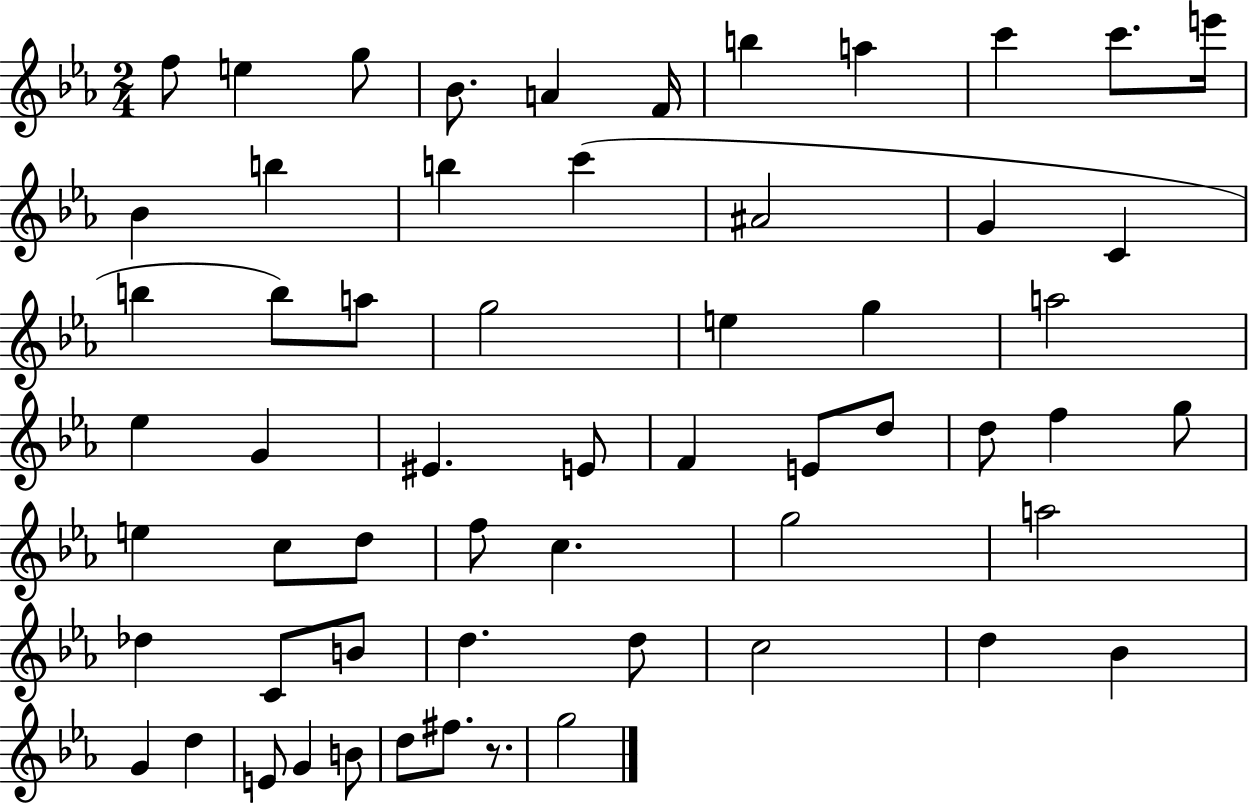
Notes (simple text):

F5/e E5/q G5/e Bb4/e. A4/q F4/s B5/q A5/q C6/q C6/e. E6/s Bb4/q B5/q B5/q C6/q A#4/h G4/q C4/q B5/q B5/e A5/e G5/h E5/q G5/q A5/h Eb5/q G4/q E#4/q. E4/e F4/q E4/e D5/e D5/e F5/q G5/e E5/q C5/e D5/e F5/e C5/q. G5/h A5/h Db5/q C4/e B4/e D5/q. D5/e C5/h D5/q Bb4/q G4/q D5/q E4/e G4/q B4/e D5/e F#5/e. R/e. G5/h